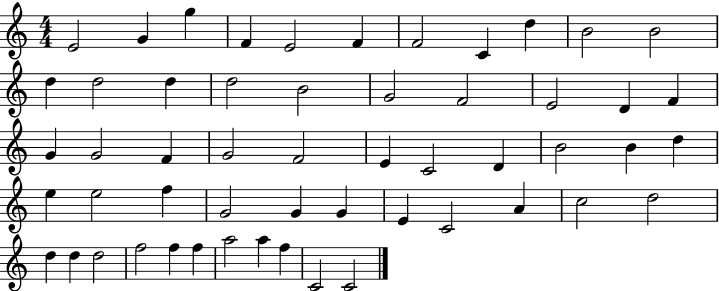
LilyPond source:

{
  \clef treble
  \numericTimeSignature
  \time 4/4
  \key c \major
  e'2 g'4 g''4 | f'4 e'2 f'4 | f'2 c'4 d''4 | b'2 b'2 | \break d''4 d''2 d''4 | d''2 b'2 | g'2 f'2 | e'2 d'4 f'4 | \break g'4 g'2 f'4 | g'2 f'2 | e'4 c'2 d'4 | b'2 b'4 d''4 | \break e''4 e''2 f''4 | g'2 g'4 g'4 | e'4 c'2 a'4 | c''2 d''2 | \break d''4 d''4 d''2 | f''2 f''4 f''4 | a''2 a''4 f''4 | c'2 c'2 | \break \bar "|."
}